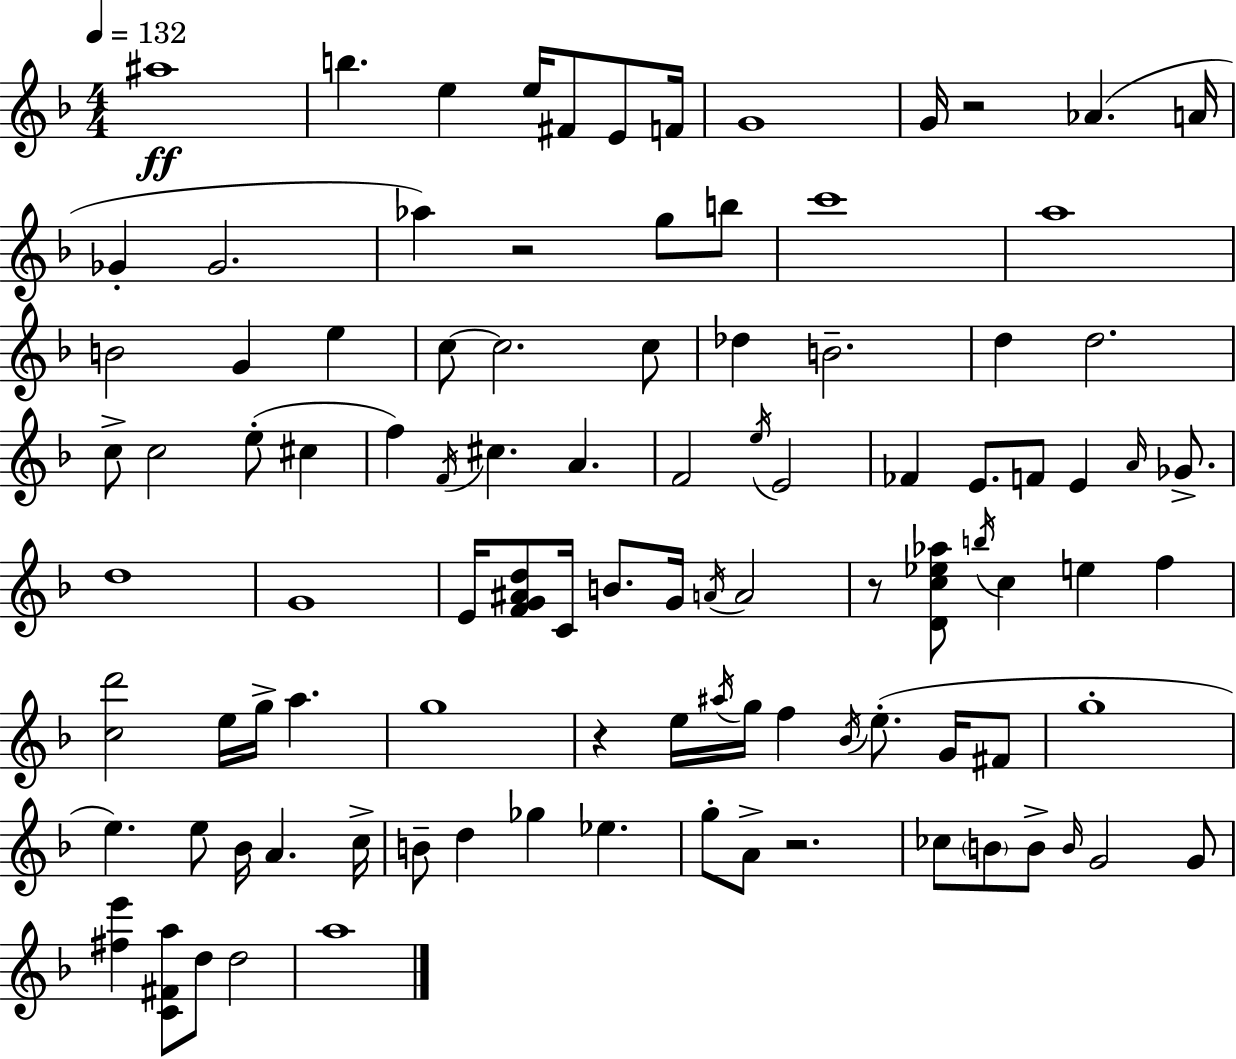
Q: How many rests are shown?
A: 5